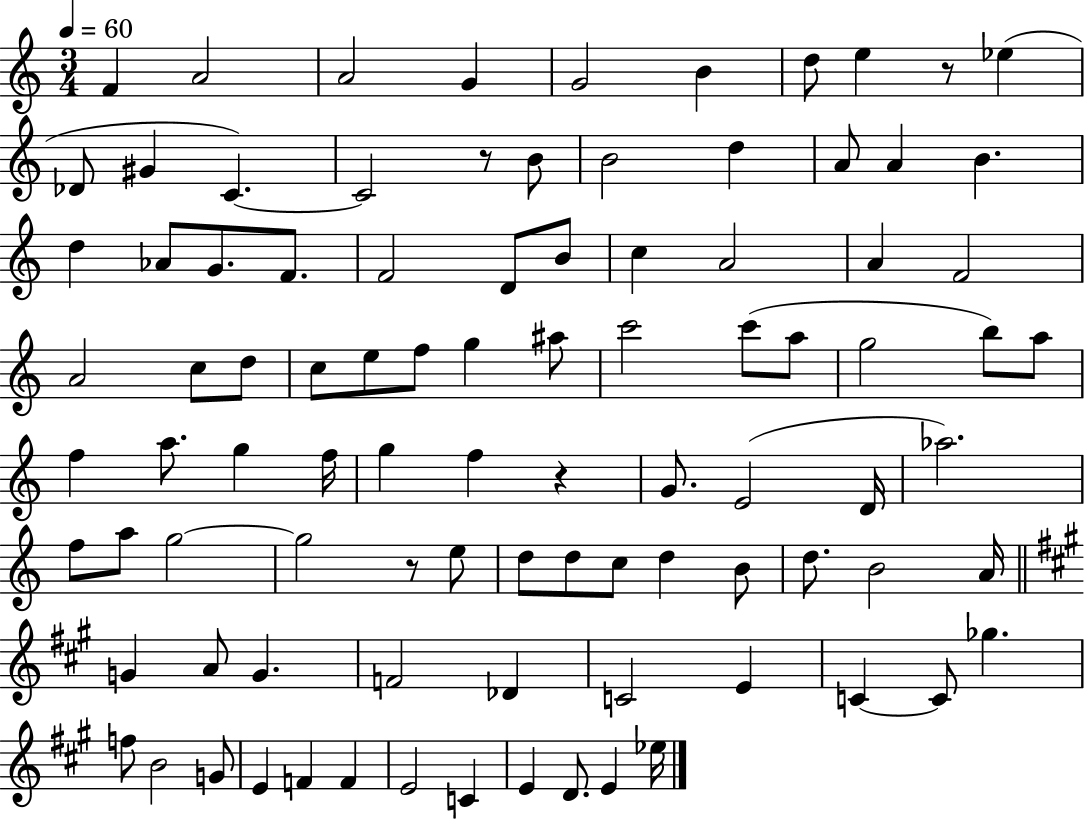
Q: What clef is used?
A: treble